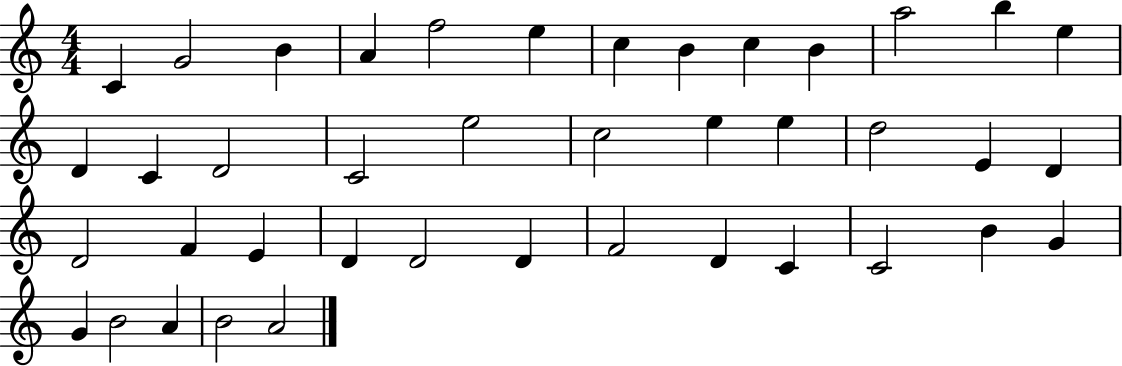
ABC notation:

X:1
T:
M:4/4
L:1/8
K:C
C2 G4 B2 | A2 f4 e2 | c2 B2 c2 B2 | a4 b2 e2 |
D2 C2 D4 | C4 e4 | c4 e2 e2 | d4 E2 D2 |
D4 F2 E2 | D2 D4 D2 | F4 D2 C2 | C4 B2 G2 |
G2 B4 A2 | B4 A4 |]